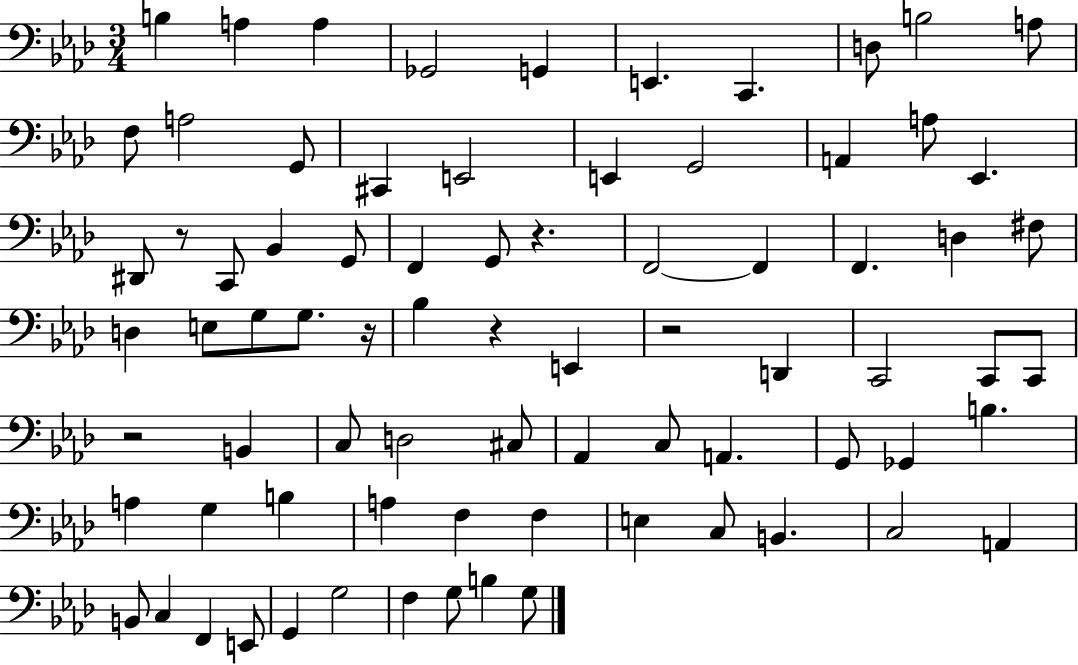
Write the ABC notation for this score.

X:1
T:
M:3/4
L:1/8
K:Ab clef=bass
=B,2 =A,2 =A,2 | _G,,4 =G,,2 | =E,,3 C,,3 | =D, =B,4 =A, |
F, =A,4 G,, | ^C,,2 =E,,4 | =E,,2 G,,4 | =A,,2 =A, E,,3 |
^D,, z C,, B,,2 G,, | F,,2 G,, z3 | F,,4- F,,2 | F,,3 =D,2 ^F, |
=D,2 =E, G, G,3/2 z/2 | B,2 z2 =E,,2 | z4 =D,,2 | C,,4 C,, C,, |
z4 =B,,2 | C, =D,4 ^C, | A,,2 C, =A,,3 | G,, _G,,2 =B,3 |
=A,2 G,2 =B,2 | =A,2 F,2 F,2 | =E,2 C, =B,,3 | C,4 =A,,2 |
=B,, C,2 F,,2 =E,, | G,,2 G,4 | F,2 G, =B,2 G, |]